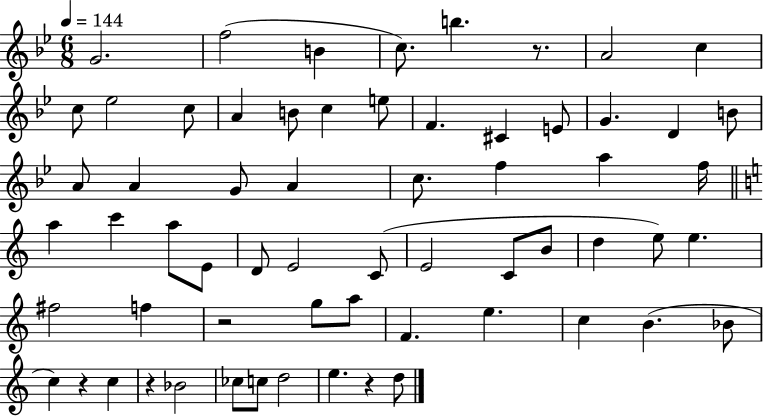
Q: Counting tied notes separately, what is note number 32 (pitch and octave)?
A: E4